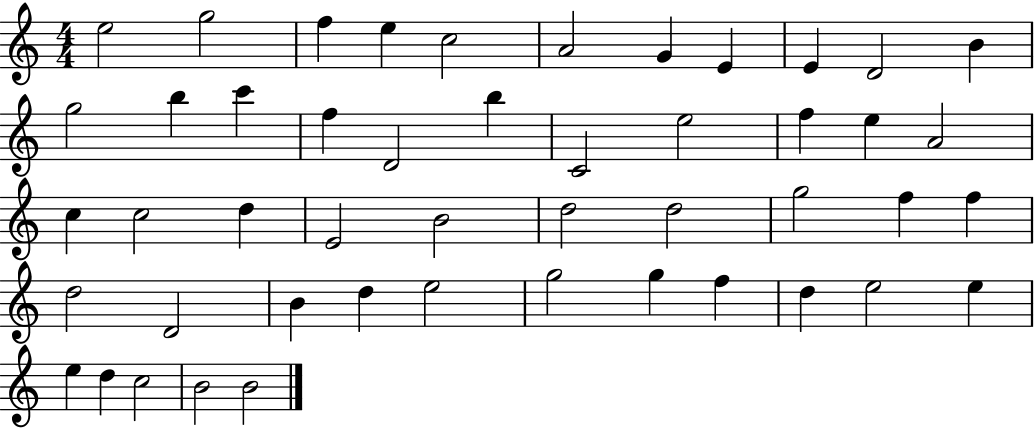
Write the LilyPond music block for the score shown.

{
  \clef treble
  \numericTimeSignature
  \time 4/4
  \key c \major
  e''2 g''2 | f''4 e''4 c''2 | a'2 g'4 e'4 | e'4 d'2 b'4 | \break g''2 b''4 c'''4 | f''4 d'2 b''4 | c'2 e''2 | f''4 e''4 a'2 | \break c''4 c''2 d''4 | e'2 b'2 | d''2 d''2 | g''2 f''4 f''4 | \break d''2 d'2 | b'4 d''4 e''2 | g''2 g''4 f''4 | d''4 e''2 e''4 | \break e''4 d''4 c''2 | b'2 b'2 | \bar "|."
}